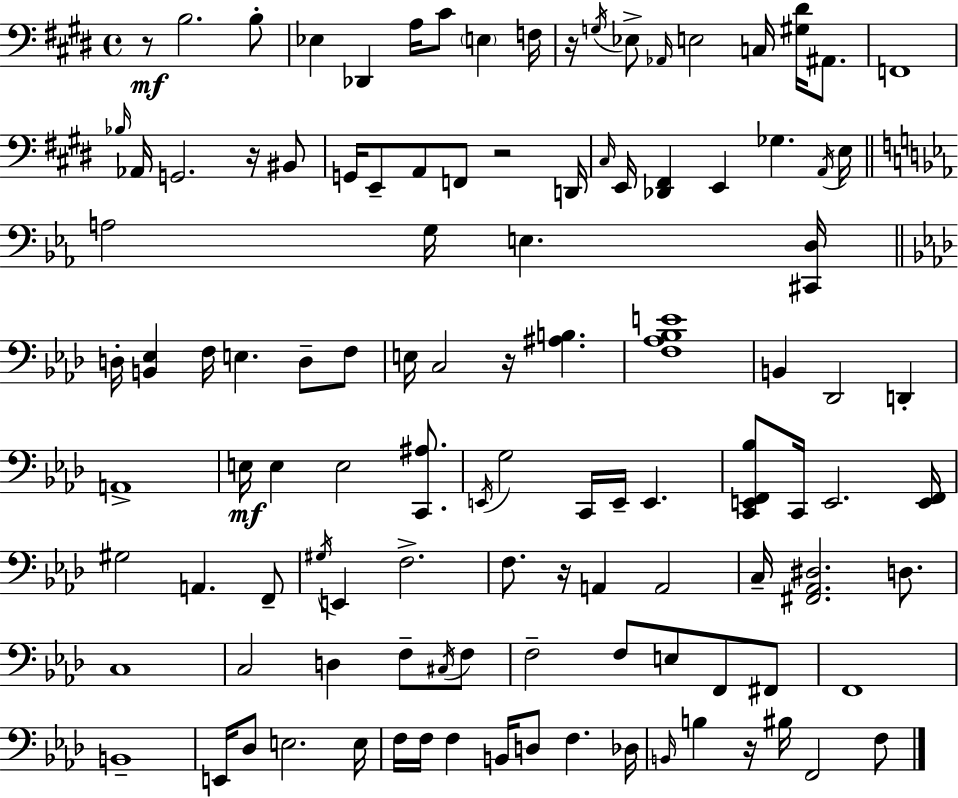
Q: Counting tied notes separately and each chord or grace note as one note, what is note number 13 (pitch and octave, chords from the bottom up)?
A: C3